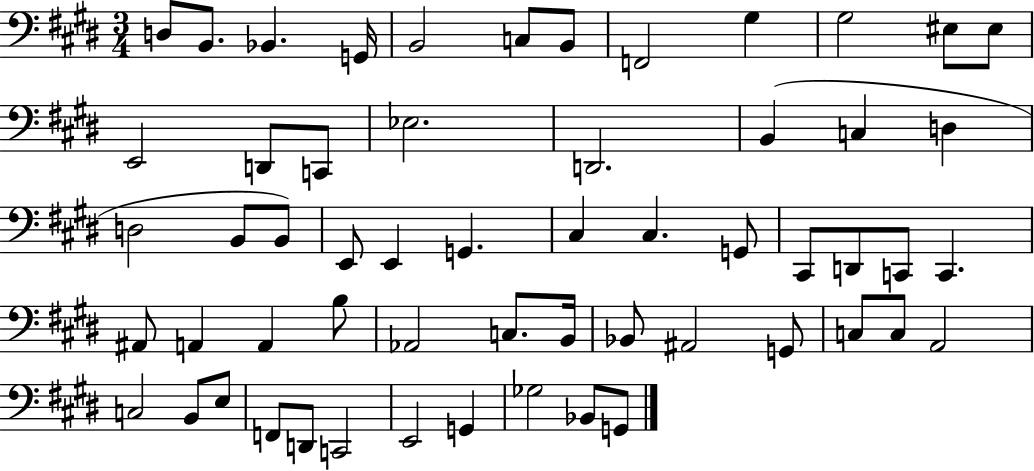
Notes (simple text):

D3/e B2/e. Bb2/q. G2/s B2/h C3/e B2/e F2/h G#3/q G#3/h E#3/e E#3/e E2/h D2/e C2/e Eb3/h. D2/h. B2/q C3/q D3/q D3/h B2/e B2/e E2/e E2/q G2/q. C#3/q C#3/q. G2/e C#2/e D2/e C2/e C2/q. A#2/e A2/q A2/q B3/e Ab2/h C3/e. B2/s Bb2/e A#2/h G2/e C3/e C3/e A2/h C3/h B2/e E3/e F2/e D2/e C2/h E2/h G2/q Gb3/h Bb2/e G2/e